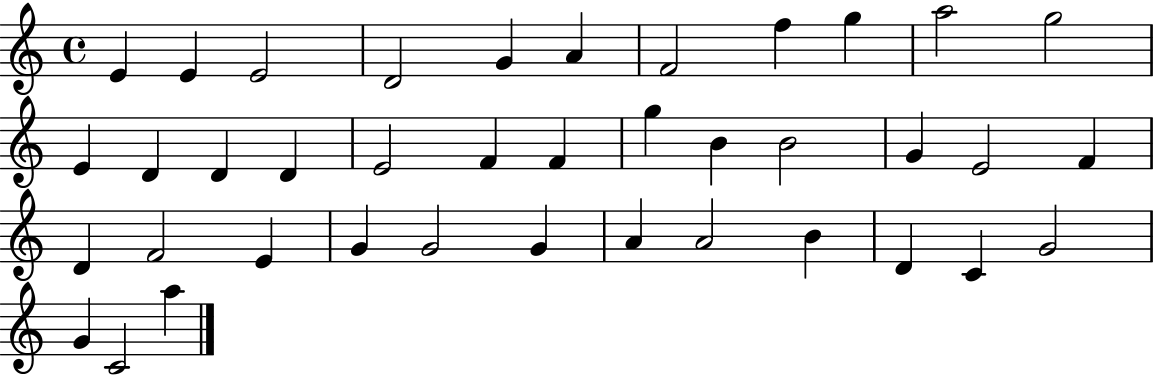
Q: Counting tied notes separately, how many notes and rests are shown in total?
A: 39